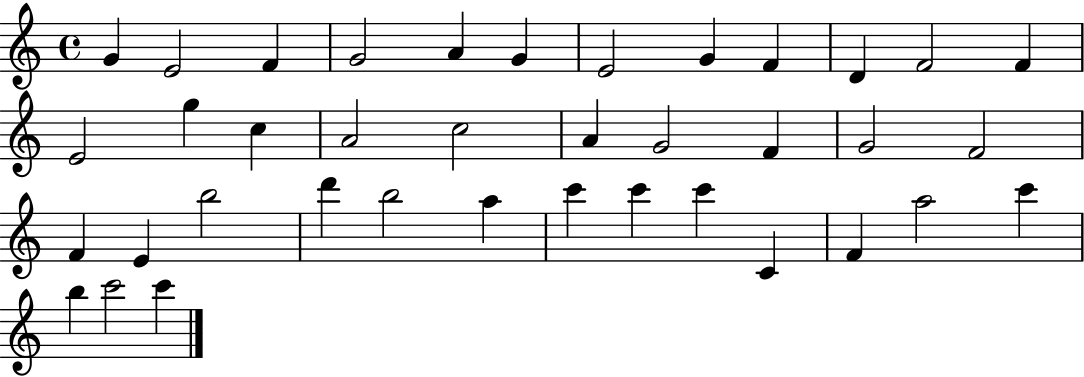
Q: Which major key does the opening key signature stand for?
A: C major